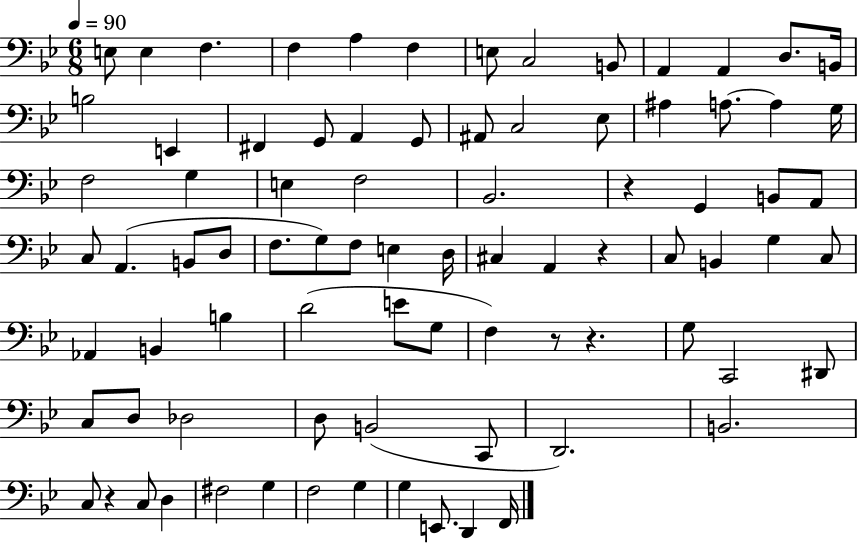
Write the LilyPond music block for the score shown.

{
  \clef bass
  \numericTimeSignature
  \time 6/8
  \key bes \major
  \tempo 4 = 90
  e8 e4 f4. | f4 a4 f4 | e8 c2 b,8 | a,4 a,4 d8. b,16 | \break b2 e,4 | fis,4 g,8 a,4 g,8 | ais,8 c2 ees8 | ais4 a8.~ a4 g16 | \break f2 g4 | e4 f2 | bes,2. | r4 g,4 b,8 a,8 | \break c8 a,4.( b,8 d8 | f8. g8) f8 e4 d16 | cis4 a,4 r4 | c8 b,4 g4 c8 | \break aes,4 b,4 b4 | d'2( e'8 g8 | f4) r8 r4. | g8 c,2 dis,8 | \break c8 d8 des2 | d8 b,2( c,8 | d,2.) | b,2. | \break c8 r4 c8 d4 | fis2 g4 | f2 g4 | g4 e,8. d,4 f,16 | \break \bar "|."
}